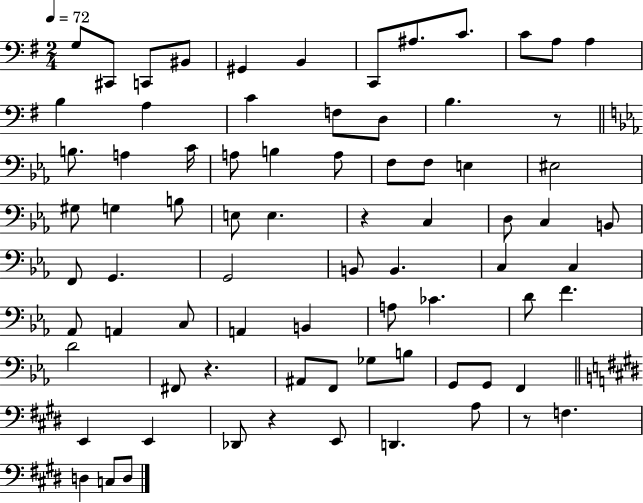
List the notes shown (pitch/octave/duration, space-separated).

G3/e C#2/e C2/e B#2/e G#2/q B2/q C2/e A#3/e. C4/e. C4/e A3/e A3/q B3/q A3/q C4/q F3/e D3/e B3/q. R/e B3/e. A3/q C4/s A3/e B3/q A3/e F3/e F3/e E3/q E#3/h G#3/e G3/q B3/e E3/e E3/q. R/q C3/q D3/e C3/q B2/e F2/e G2/q. G2/h B2/e B2/q. C3/q C3/q Ab2/e A2/q C3/e A2/q B2/q A3/e Cb4/q. D4/e F4/q. D4/h F#2/e R/q. A#2/e F2/e Gb3/e B3/e G2/e G2/e F2/q E2/q E2/q Db2/e R/q E2/e D2/q. A3/e R/e F3/q. D3/q C3/e D3/e